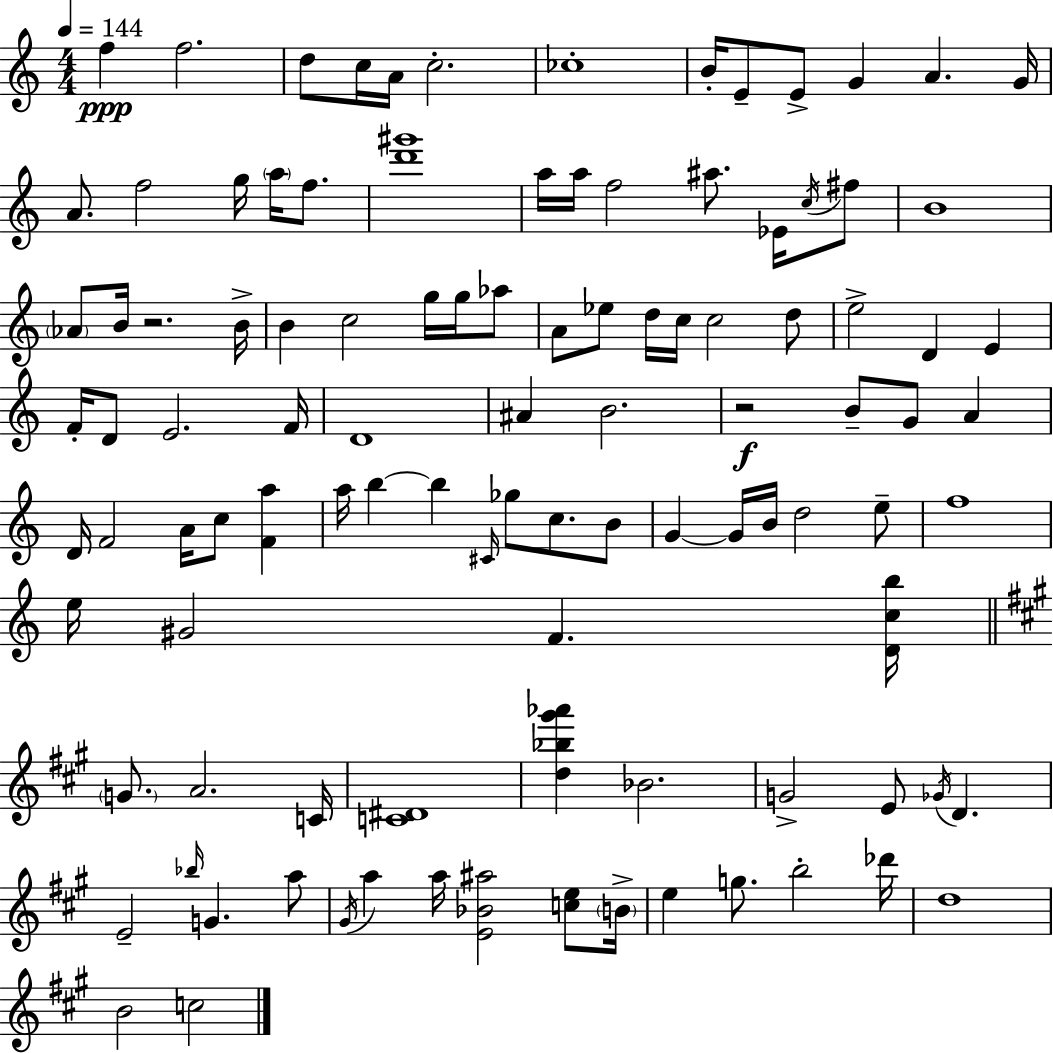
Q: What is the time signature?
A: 4/4